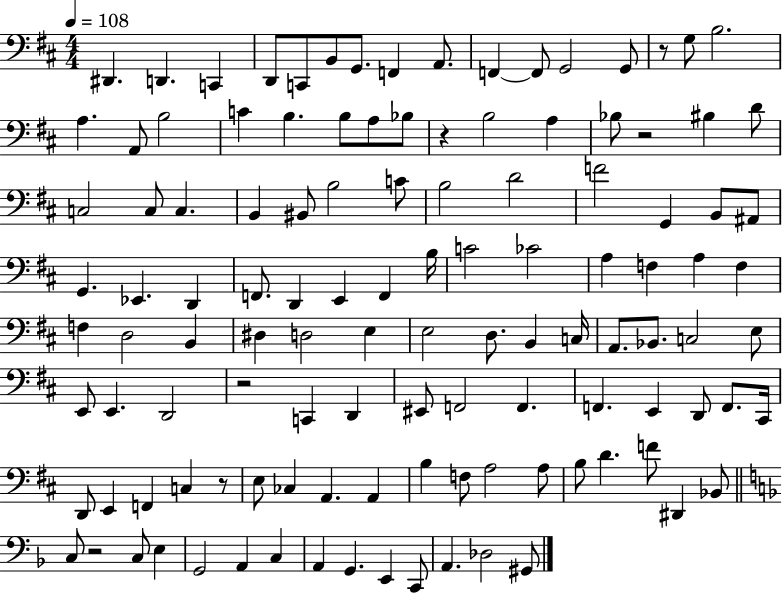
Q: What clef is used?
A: bass